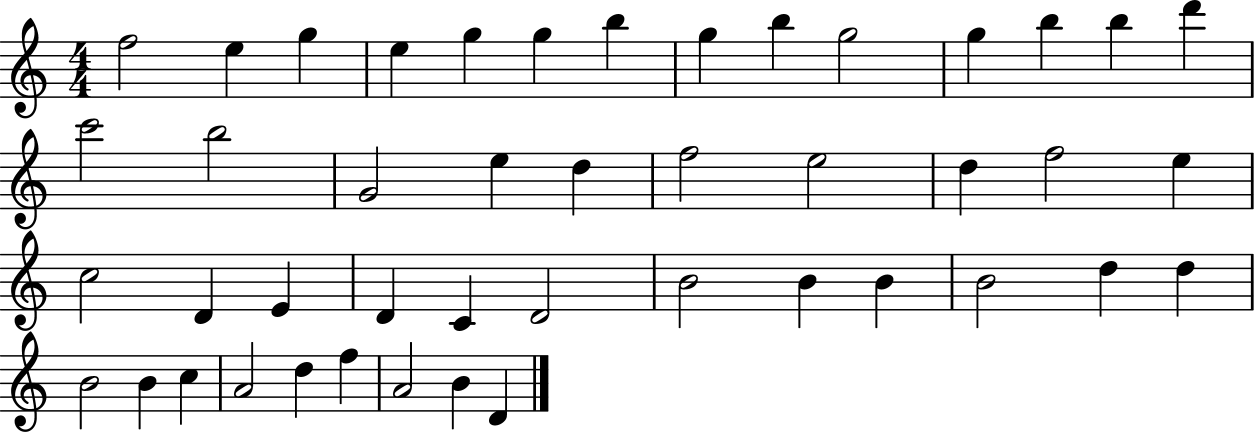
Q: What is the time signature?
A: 4/4